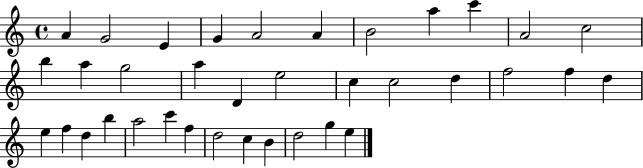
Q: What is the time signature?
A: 4/4